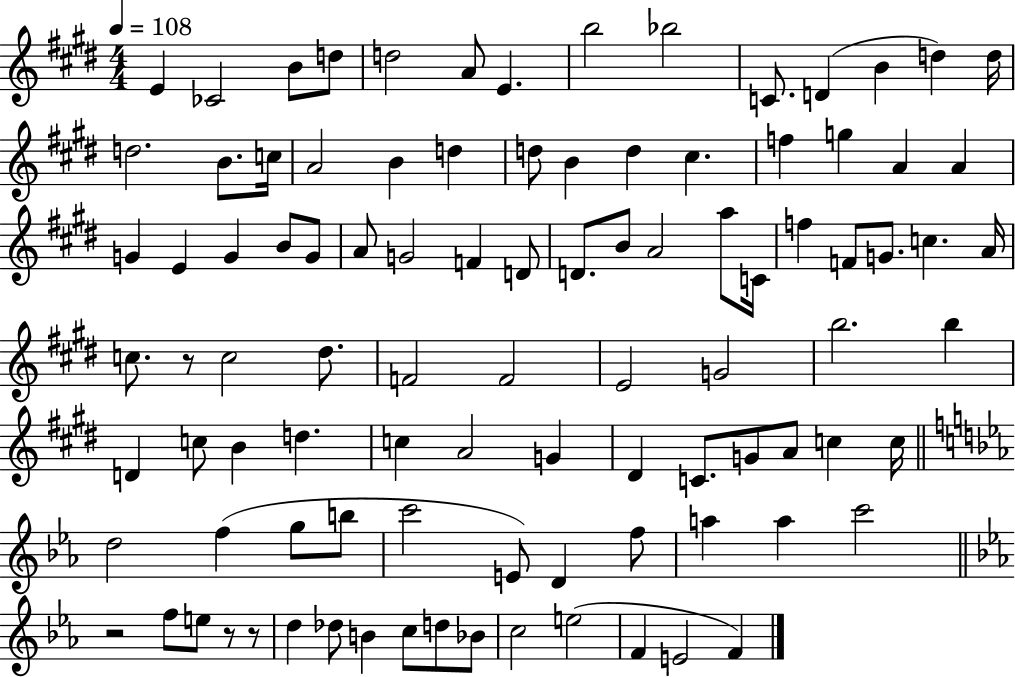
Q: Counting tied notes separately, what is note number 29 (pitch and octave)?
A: G4